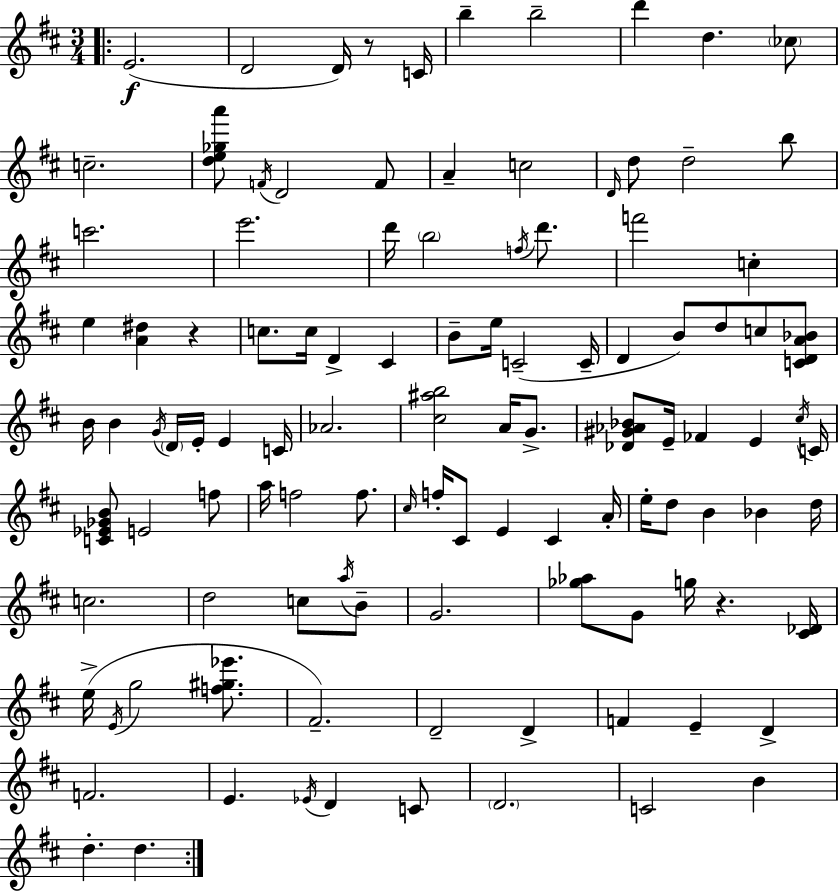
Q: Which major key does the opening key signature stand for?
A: D major